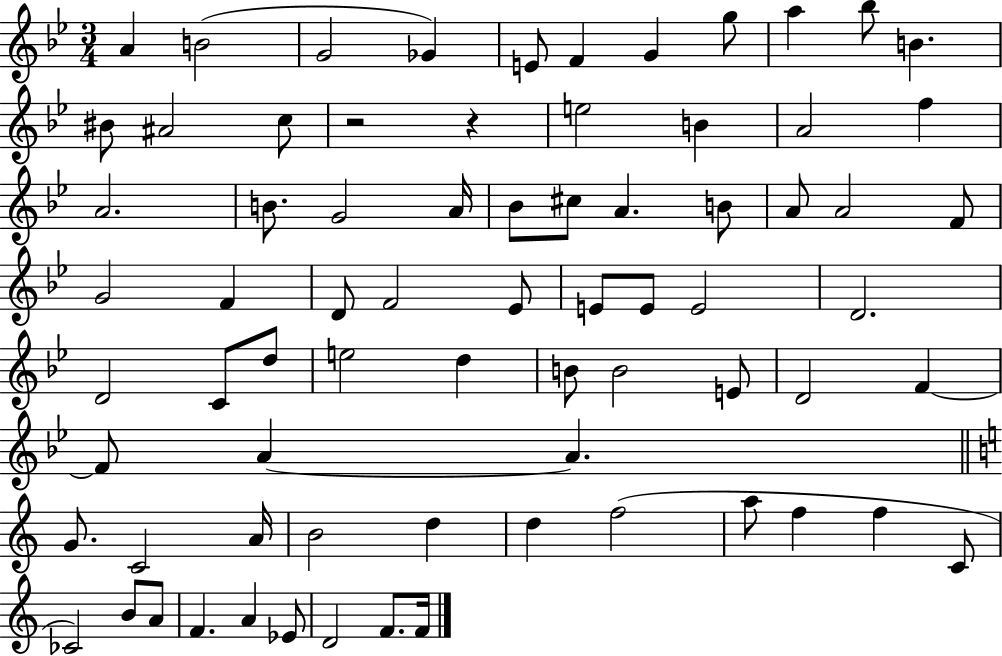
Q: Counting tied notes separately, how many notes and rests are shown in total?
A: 73